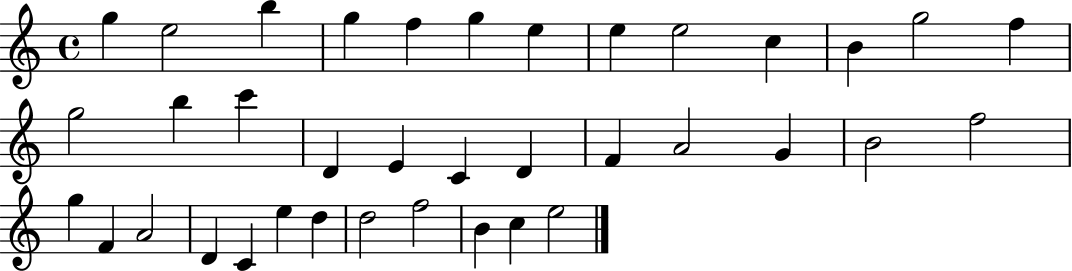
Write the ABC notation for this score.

X:1
T:
M:C
L:1/8
K:C
g2 e4 b2 | g2 f2 g2 e2 | e2 e4 c2 | B2 g4 f2 |
g4 b2 c'2 | D2 E2 C2 D2 | F2 A4 G2 | B4 f4 |
g2 F2 A4 | D2 C2 e2 d2 | d4 f4 | B2 c2 e4 |]